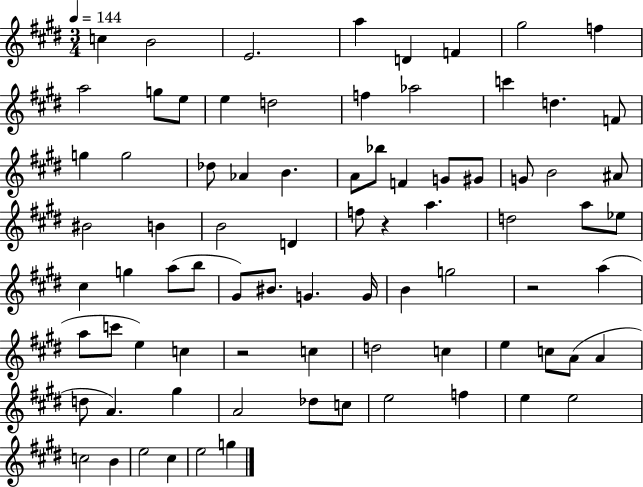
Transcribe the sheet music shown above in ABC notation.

X:1
T:
M:3/4
L:1/8
Q:1/4=144
K:E
=c2 B4 | E6 | a2 =D2 =F2 | g4 =f2 |
a4 =g e | e2 =d4 | =f2 _a4 | =c'2 =d3 =F |
=g2 =g4 | _d _A2 B3 | A _b =F2 =G ^G | =G B4 ^A |
^B4 =B2 | B4 =D2 | =f z2 a3 | =d4 a _e |
c2 =g2 (a b | G) ^B3/2 =G3 =G/2 | B2 =g4 | z4 (a2 |
a =c' e2) =c2 | z4 =c2 | =d4 =c2 | e2 =c (A A2 |
=d A3) g2 | A4 _d =c | e4 =f2 | e2 e4 |
=c4 B2 | e4 c2 | e4 =g2 |]